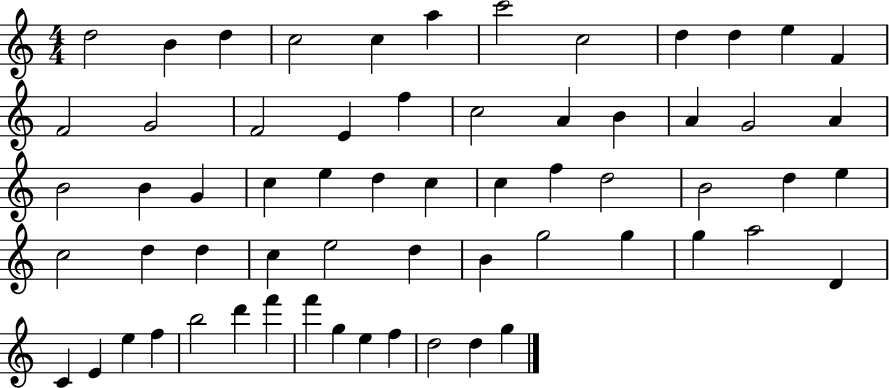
D5/h B4/q D5/q C5/h C5/q A5/q C6/h C5/h D5/q D5/q E5/q F4/q F4/h G4/h F4/h E4/q F5/q C5/h A4/q B4/q A4/q G4/h A4/q B4/h B4/q G4/q C5/q E5/q D5/q C5/q C5/q F5/q D5/h B4/h D5/q E5/q C5/h D5/q D5/q C5/q E5/h D5/q B4/q G5/h G5/q G5/q A5/h D4/q C4/q E4/q E5/q F5/q B5/h D6/q F6/q F6/q G5/q E5/q F5/q D5/h D5/q G5/q